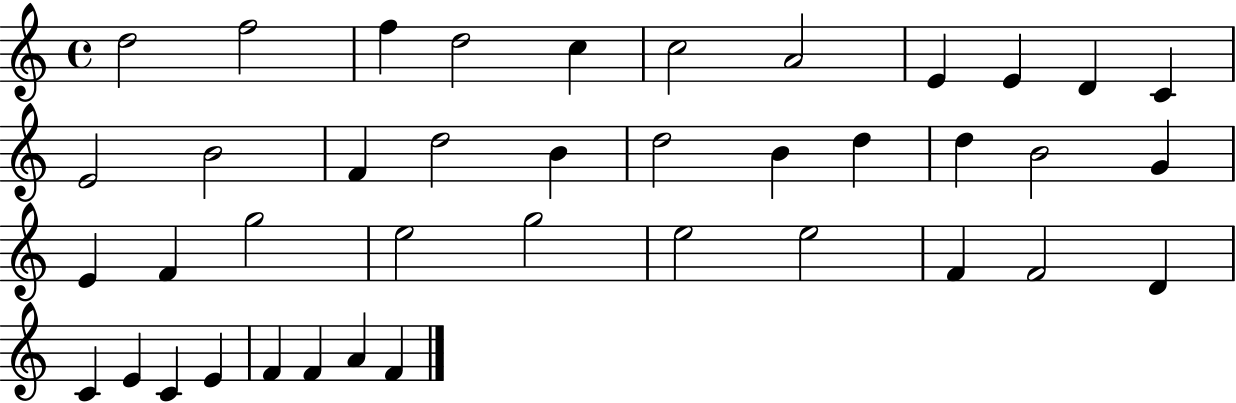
D5/h F5/h F5/q D5/h C5/q C5/h A4/h E4/q E4/q D4/q C4/q E4/h B4/h F4/q D5/h B4/q D5/h B4/q D5/q D5/q B4/h G4/q E4/q F4/q G5/h E5/h G5/h E5/h E5/h F4/q F4/h D4/q C4/q E4/q C4/q E4/q F4/q F4/q A4/q F4/q